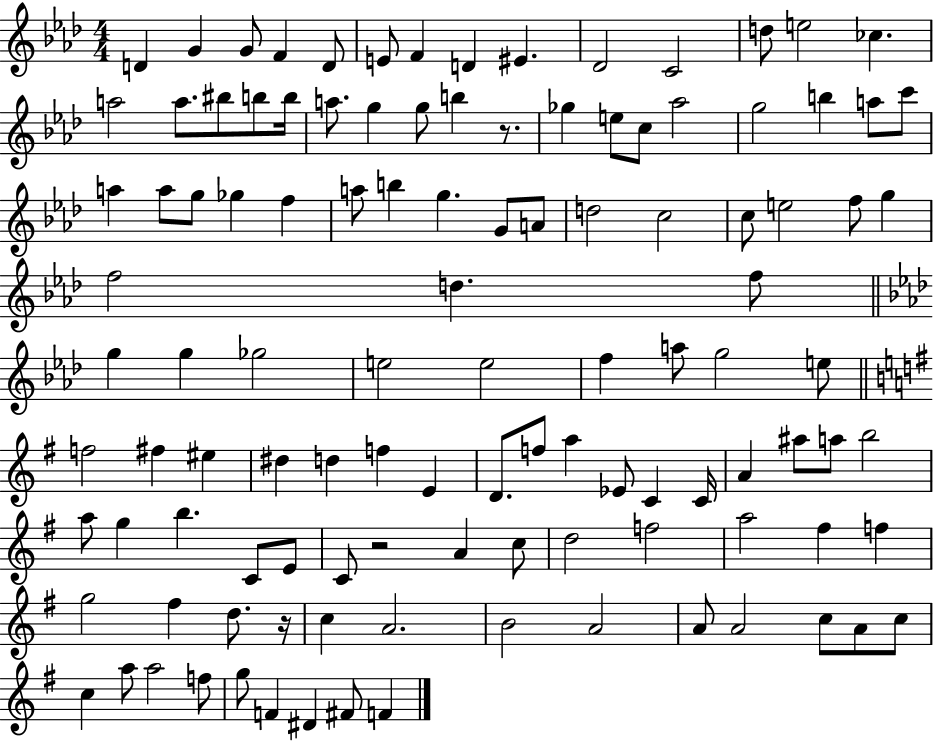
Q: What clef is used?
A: treble